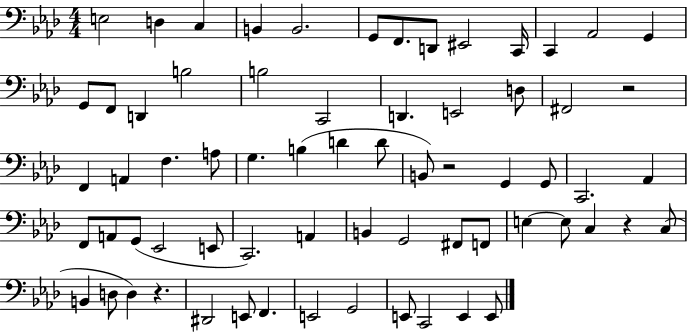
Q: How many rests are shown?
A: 4